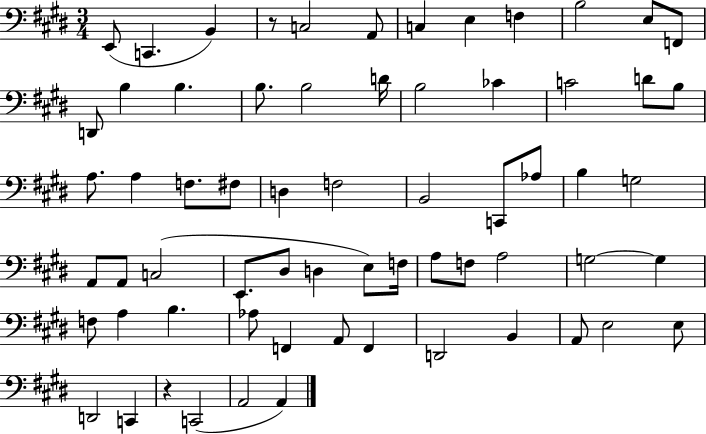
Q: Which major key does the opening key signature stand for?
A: E major